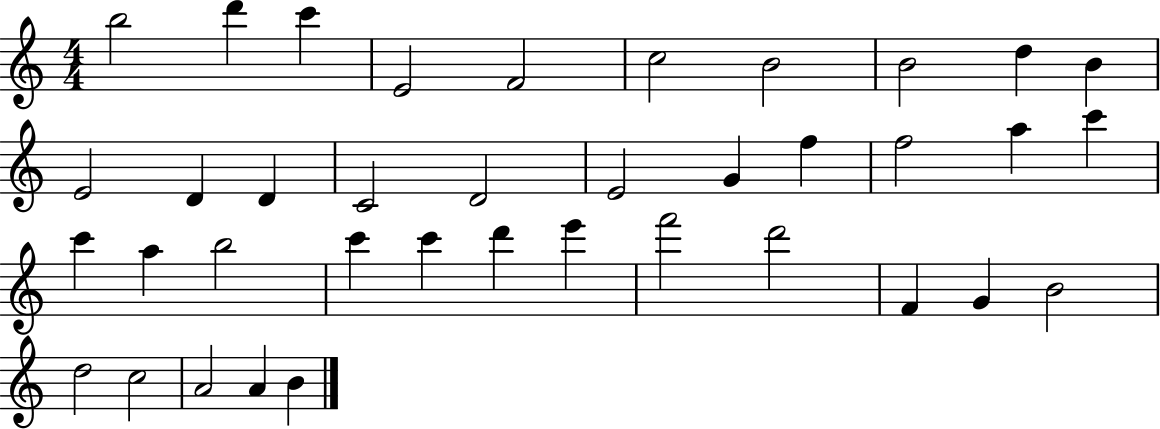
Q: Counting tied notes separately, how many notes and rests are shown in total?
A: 38